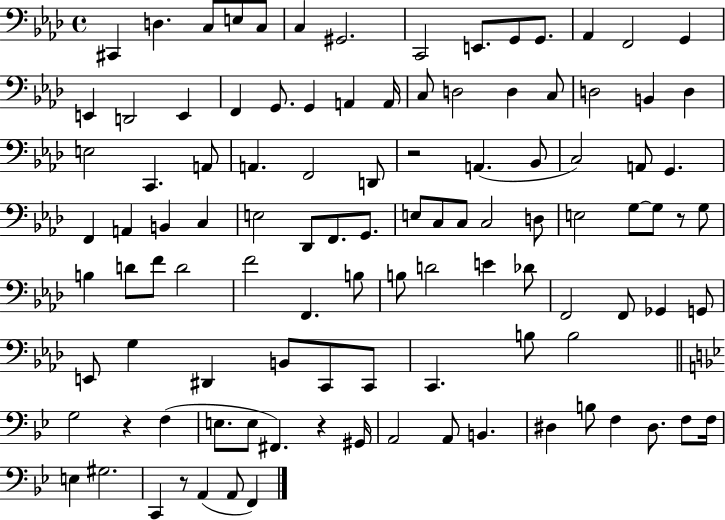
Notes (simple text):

C#2/q D3/q. C3/e E3/e C3/e C3/q G#2/h. C2/h E2/e. G2/e G2/e. Ab2/q F2/h G2/q E2/q D2/h E2/q F2/q G2/e. G2/q A2/q A2/s C3/e D3/h D3/q C3/e D3/h B2/q D3/q E3/h C2/q. A2/e A2/q. F2/h D2/e R/h A2/q. Bb2/e C3/h A2/e G2/q. F2/q A2/q B2/q C3/q E3/h Db2/e F2/e. G2/e. E3/e C3/e C3/e C3/h D3/e E3/h G3/e G3/e R/e G3/e B3/q D4/e F4/e D4/h F4/h F2/q. B3/e B3/e D4/h E4/q Db4/e F2/h F2/e Gb2/q G2/e E2/e G3/q D#2/q B2/e C2/e C2/e C2/q. B3/e B3/h G3/h R/q F3/q E3/e. E3/e F#2/q. R/q G#2/s A2/h A2/e B2/q. D#3/q B3/e F3/q D#3/e. F3/e F3/s E3/q G#3/h. C2/q R/e A2/q A2/e F2/q